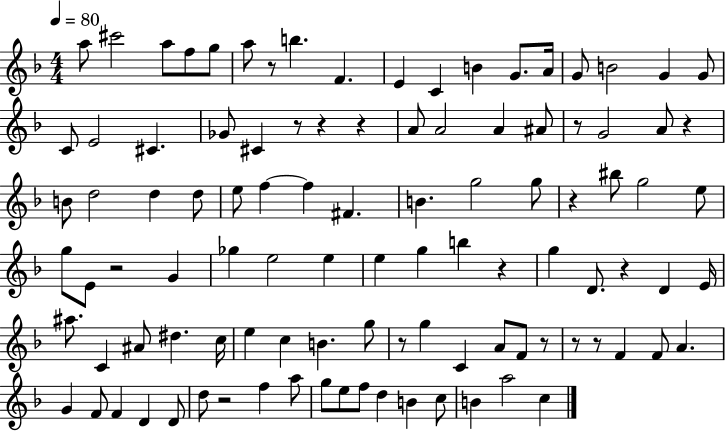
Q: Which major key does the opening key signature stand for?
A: F major